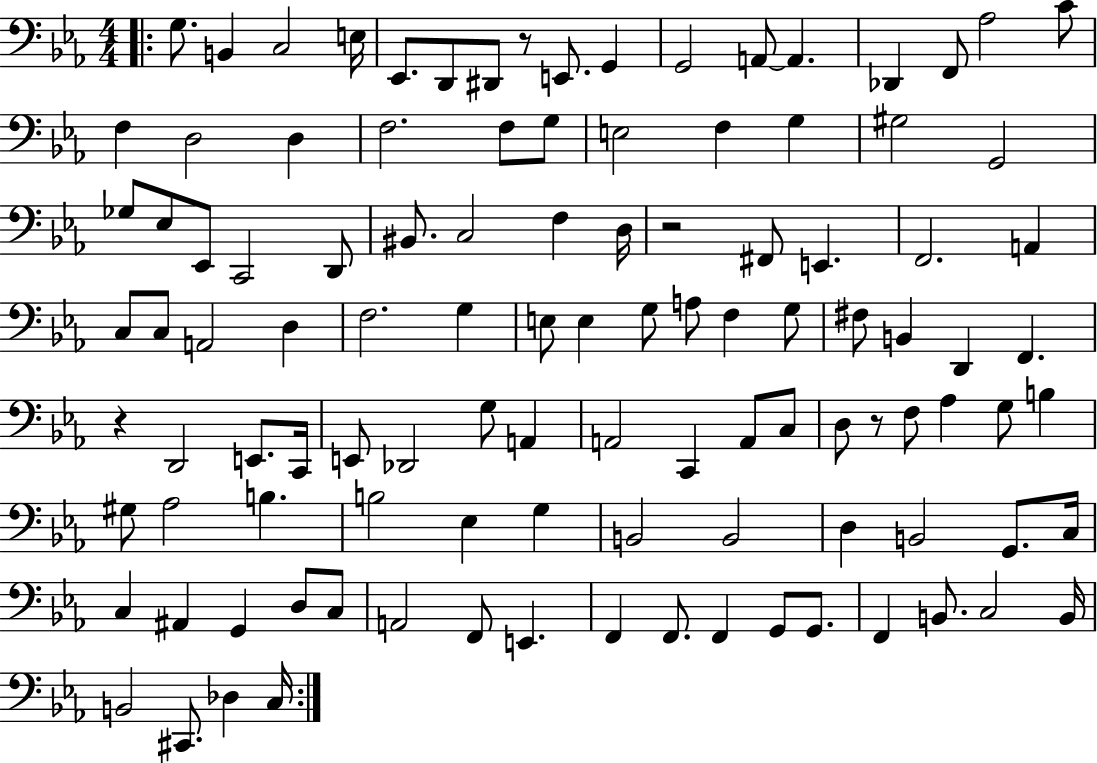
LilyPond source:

{
  \clef bass
  \numericTimeSignature
  \time 4/4
  \key ees \major
  \repeat volta 2 { \bar ".|:" g8. b,4 c2 e16 | ees,8. d,8 dis,8 r8 e,8. g,4 | g,2 a,8~ a,4. | des,4 f,8 aes2 c'8 | \break f4 d2 d4 | f2. f8 g8 | e2 f4 g4 | gis2 g,2 | \break ges8 ees8 ees,8 c,2 d,8 | bis,8. c2 f4 d16 | r2 fis,8 e,4. | f,2. a,4 | \break c8 c8 a,2 d4 | f2. g4 | e8 e4 g8 a8 f4 g8 | fis8 b,4 d,4 f,4. | \break r4 d,2 e,8. c,16 | e,8 des,2 g8 a,4 | a,2 c,4 a,8 c8 | d8 r8 f8 aes4 g8 b4 | \break gis8 aes2 b4. | b2 ees4 g4 | b,2 b,2 | d4 b,2 g,8. c16 | \break c4 ais,4 g,4 d8 c8 | a,2 f,8 e,4. | f,4 f,8. f,4 g,8 g,8. | f,4 b,8. c2 b,16 | \break b,2 cis,8. des4 c16 | }
}